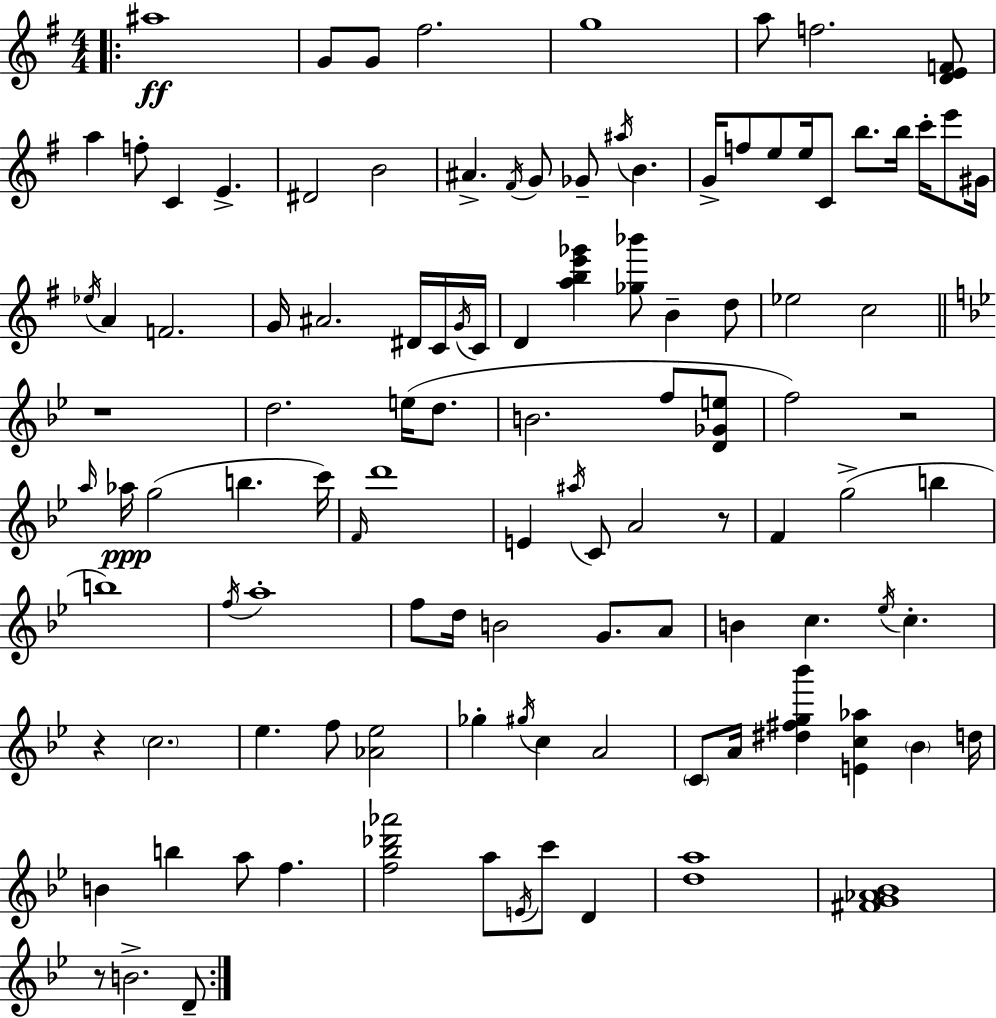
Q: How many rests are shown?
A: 5